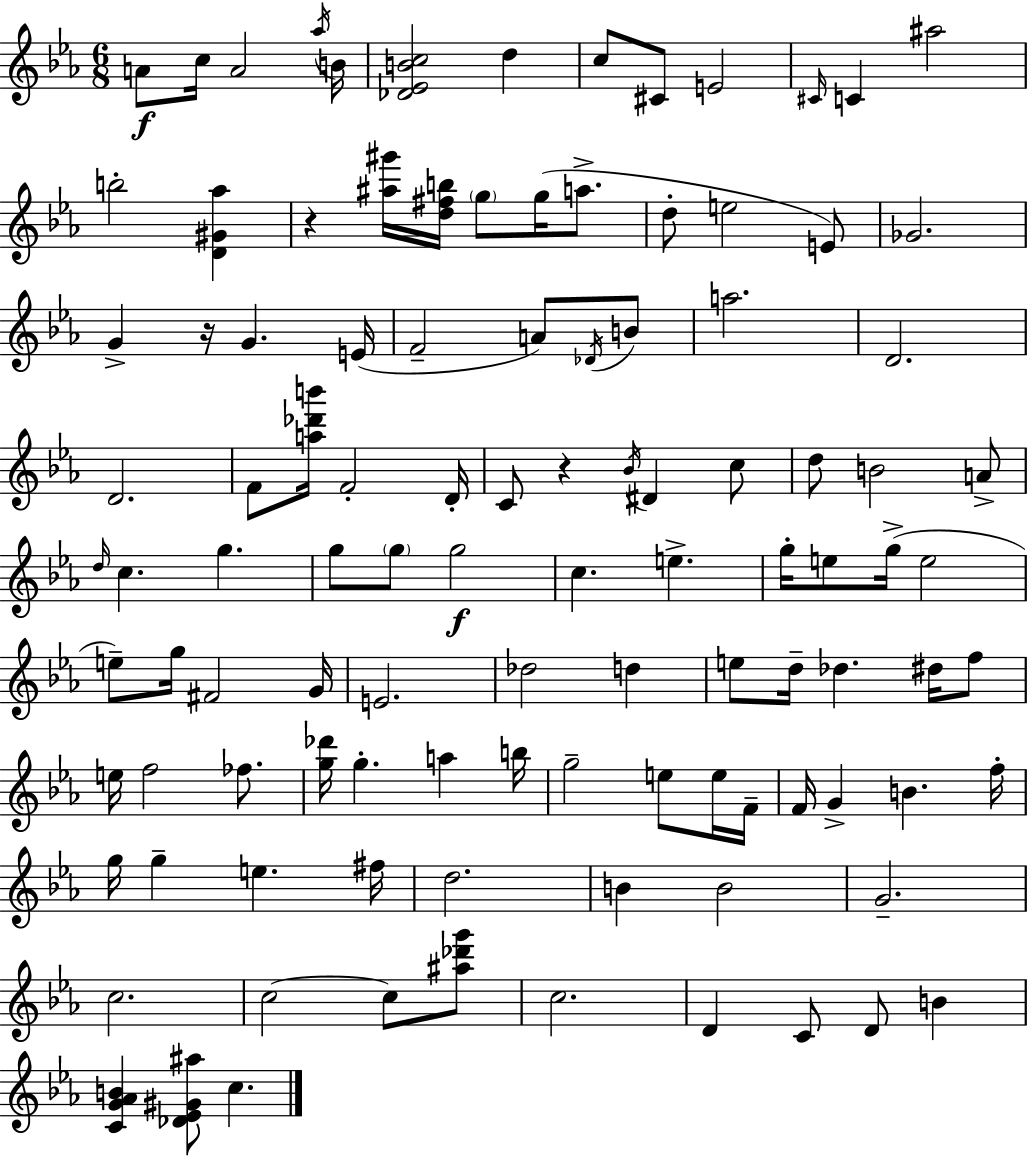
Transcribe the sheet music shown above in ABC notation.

X:1
T:
M:6/8
L:1/8
K:Cm
!f!=A c/2 =A4 {/_a/2} =B/2 | [_DE=Bc]4 =d2 | c ^C =E4 | {^C/2} =C2 ^a4 |
.=b4 [D^Ga]2 | z2 [^a^g']/2 [d^f=b]/2 =g (=g/2 !accent!=a3/2 | .d =e4 =E) | _G6 |
!accent!G2 z/2 G3 (=E/2 | !tenuto!F4 =A) {/_D/2} =B | =a6 | D6 |
D6 | F [=a_d'=b']/2 .F4 .=D/2 | C z2 {/B/2} ^D2 c | d =B4 !accent!=A |
{d/2} c3 g3 | g g !f!g4 | c3 !accent!=e3 | .g/2 =e (!accent!g/2 =e4 |
!tenuto!=e) g/2 ^F4 G/2 | =E6 | _d4 =d2 | =e !tenuto!d/2 _d3 ^d/2 f |
=e/2 f4 _f3/2 | [g_d']/2 .g3 =a2 =b/2 | !tenuto!g4 =e =e/2 !tenuto!F/2 | F/2 !accent!G2 =B3 .f/2 |
g/2 !tenuto!g2 =e3 ^f/2 | d6 | =B2 =B4 | !tenuto!G6 |
c6 | c4- c [^a_d'g'] | c6 | D2 C D =B2 |
[CGA=B]2 [_DE^G^a] c3 |]